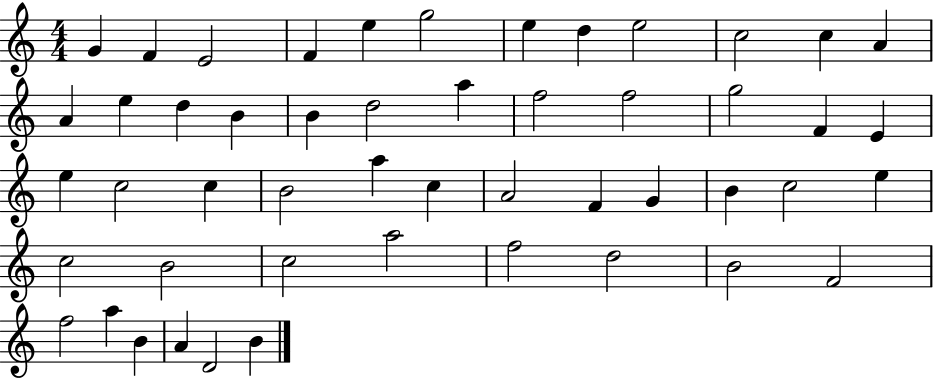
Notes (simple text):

G4/q F4/q E4/h F4/q E5/q G5/h E5/q D5/q E5/h C5/h C5/q A4/q A4/q E5/q D5/q B4/q B4/q D5/h A5/q F5/h F5/h G5/h F4/q E4/q E5/q C5/h C5/q B4/h A5/q C5/q A4/h F4/q G4/q B4/q C5/h E5/q C5/h B4/h C5/h A5/h F5/h D5/h B4/h F4/h F5/h A5/q B4/q A4/q D4/h B4/q